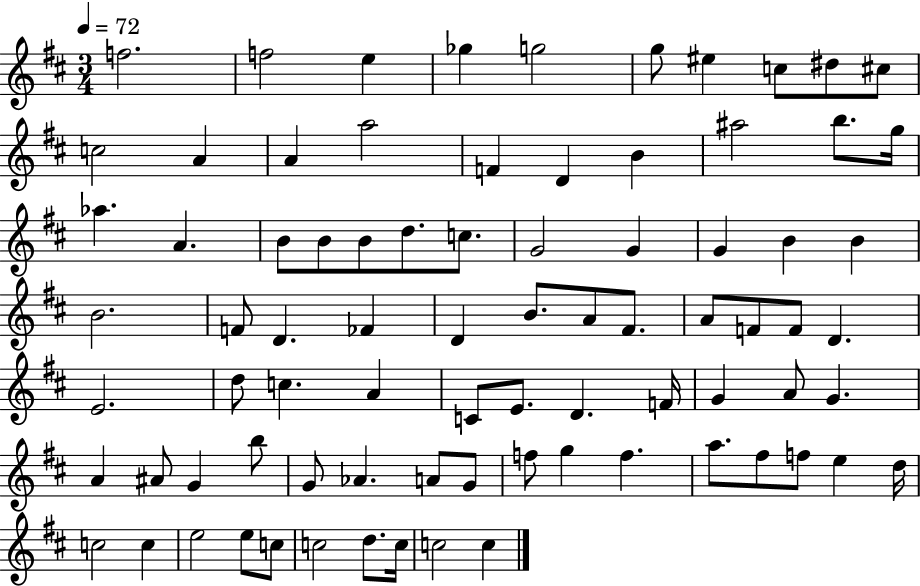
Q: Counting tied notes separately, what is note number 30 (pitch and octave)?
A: G4